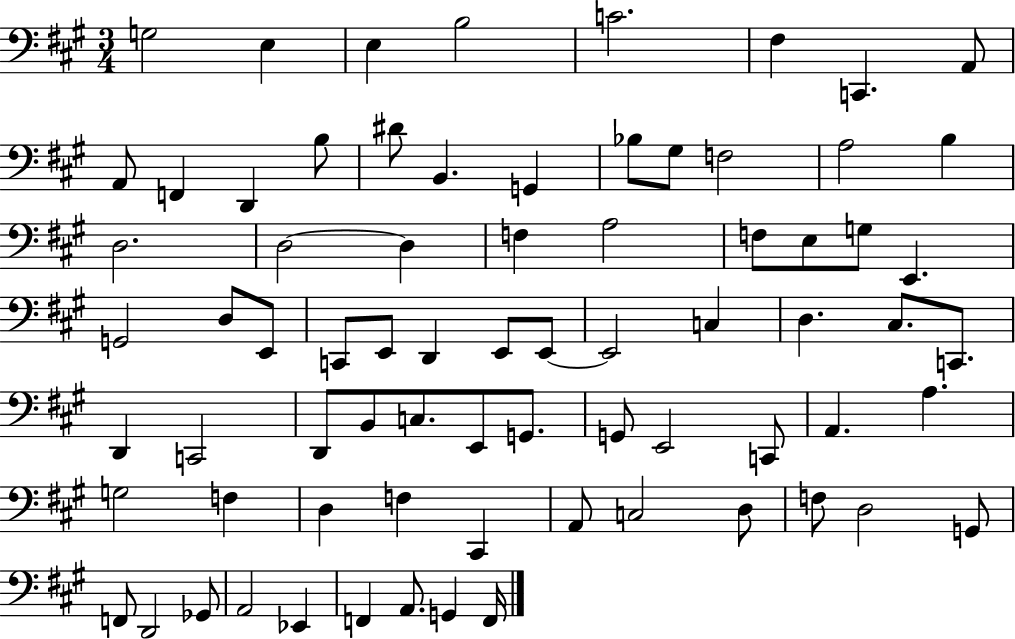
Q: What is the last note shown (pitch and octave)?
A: F2